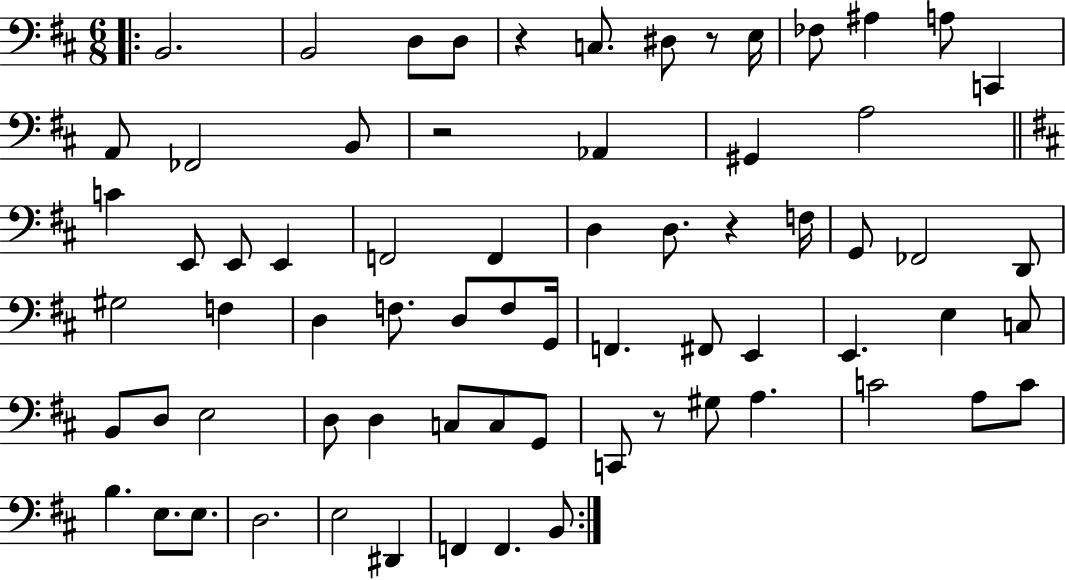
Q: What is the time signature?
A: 6/8